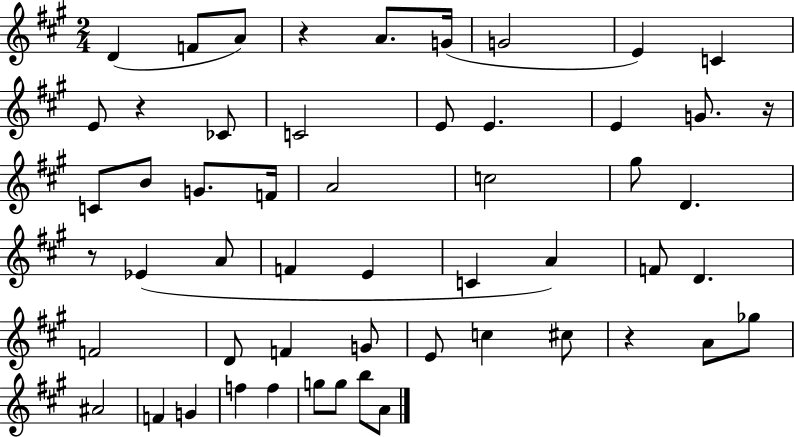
{
  \clef treble
  \numericTimeSignature
  \time 2/4
  \key a \major
  d'4( f'8 a'8) | r4 a'8. g'16( | g'2 | e'4) c'4 | \break e'8 r4 ces'8 | c'2 | e'8 e'4. | e'4 g'8. r16 | \break c'8 b'8 g'8. f'16 | a'2 | c''2 | gis''8 d'4. | \break r8 ees'4( a'8 | f'4 e'4 | c'4 a'4) | f'8 d'4. | \break f'2 | d'8 f'4 g'8 | e'8 c''4 cis''8 | r4 a'8 ges''8 | \break ais'2 | f'4 g'4 | f''4 f''4 | g''8 g''8 b''8 a'8 | \break \bar "|."
}